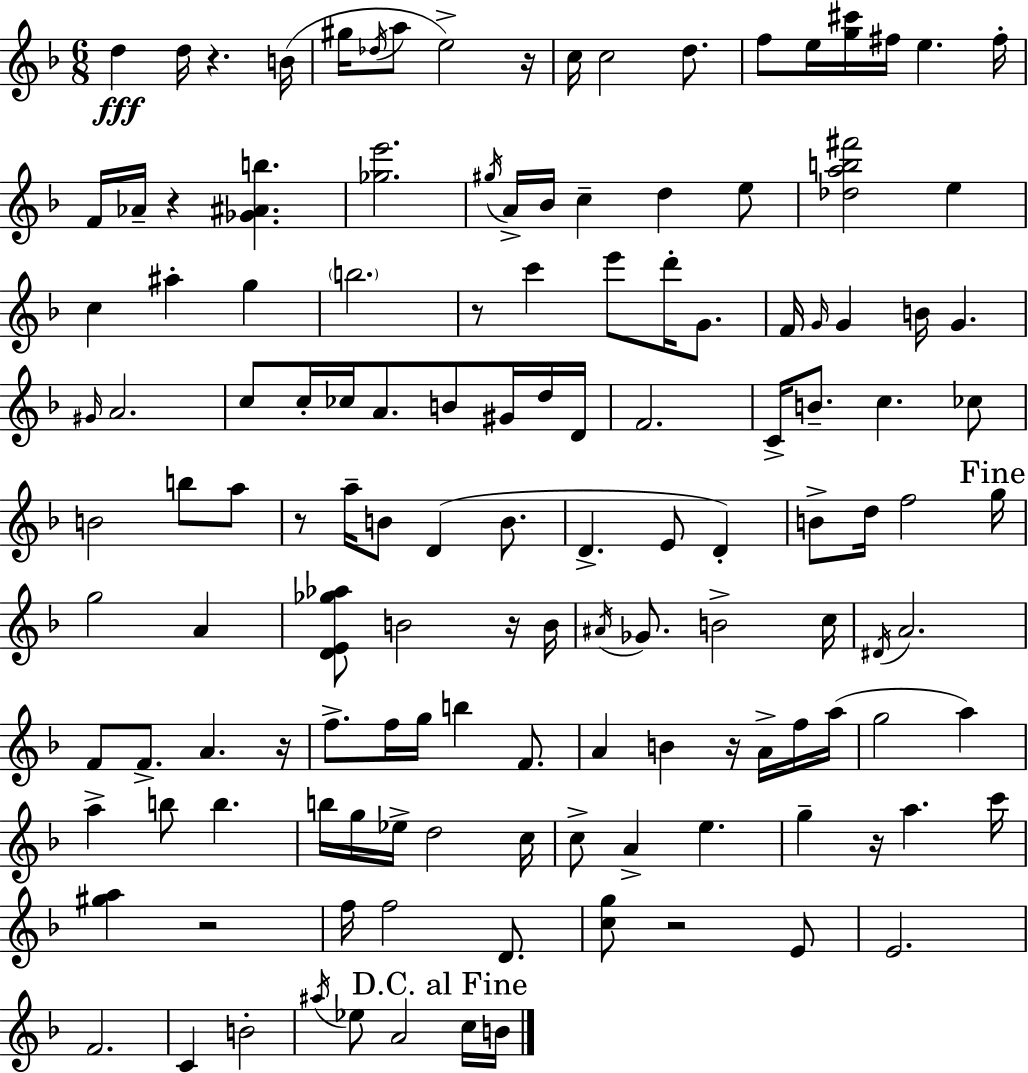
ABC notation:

X:1
T:
M:6/8
L:1/8
K:F
!fff!d2 d/2 z3 (=B/2 | ^g/2 {/_d/2} a !accent!e4) z/2 | c/2 c4 d3/2 | f e/2 [g^c']/2 ^f/2 e3 .^f/2 |
F/2 !tenuto!_A/2 z2 [_G^A=b]3 | [_ge']6 | {/^g/2} !accent!A/2 B/2 !tenuto!c2 d2 e | [_da=b^f']4 e2 |
c2 .^a2 g2 | =b6 | z c'2 e' .d'/2 G3/2 | F/2 {G/2} G2 =B/2 G3 |
{^G/2} A6 | c .c/2 _c/2 A3/2 =B ^G/2 d/2 D/2 | F6 | !accent!C/2 !tenuto!=B3/2 c3 _c |
=B4 =b a | z !tenuto!a/2 =B (D2 =B3/2 | !accent!D3 E .D2) | !accent!=B d/2 f4 g/2 "^Fine"|
g4 A2 | [DE_g_a] =B4 z/2 =B/2 | {/^A/2} _G3/2 !accent!=B4 c/2 | {/^D/2} A6 |
F !accent!F3/2 A3 z/2 | !accent!f3/2 f/2 g/2 =b2 F3/2 | A2 =B2 z/2 !accent!A/2 f/2 (a/2 | g4 a2) |
!accent!a2 =b =b3 | =b/2 g/2 !accent!_e/2 d4 c/2 | !accent!c !accent!A2 e3 | !tenuto!g2 z/2 a3 c'/2 |
[^ga]2 z4 | f/2 f4 D3/2 | [cg] z4 E | E6 |
F6 | C2 .=B4 | {/^a/2} _e =A4 c/2 =B/2 "^D.C. al Fine"|]